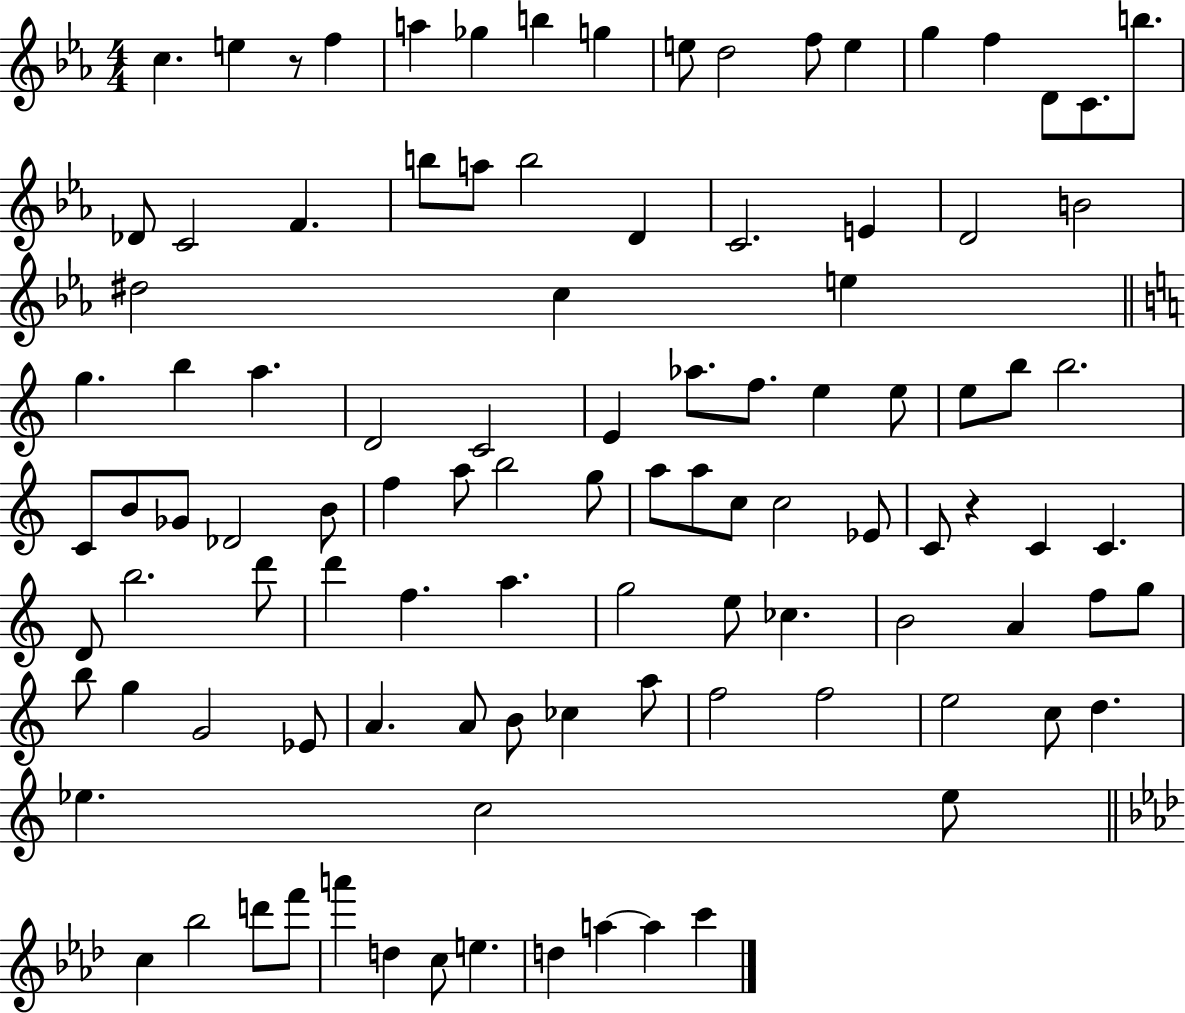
C5/q. E5/q R/e F5/q A5/q Gb5/q B5/q G5/q E5/e D5/h F5/e E5/q G5/q F5/q D4/e C4/e. B5/e. Db4/e C4/h F4/q. B5/e A5/e B5/h D4/q C4/h. E4/q D4/h B4/h D#5/h C5/q E5/q G5/q. B5/q A5/q. D4/h C4/h E4/q Ab5/e. F5/e. E5/q E5/e E5/e B5/e B5/h. C4/e B4/e Gb4/e Db4/h B4/e F5/q A5/e B5/h G5/e A5/e A5/e C5/e C5/h Eb4/e C4/e R/q C4/q C4/q. D4/e B5/h. D6/e D6/q F5/q. A5/q. G5/h E5/e Cb5/q. B4/h A4/q F5/e G5/e B5/e G5/q G4/h Eb4/e A4/q. A4/e B4/e Cb5/q A5/e F5/h F5/h E5/h C5/e D5/q. Eb5/q. C5/h Eb5/e C5/q Bb5/h D6/e F6/e A6/q D5/q C5/e E5/q. D5/q A5/q A5/q C6/q